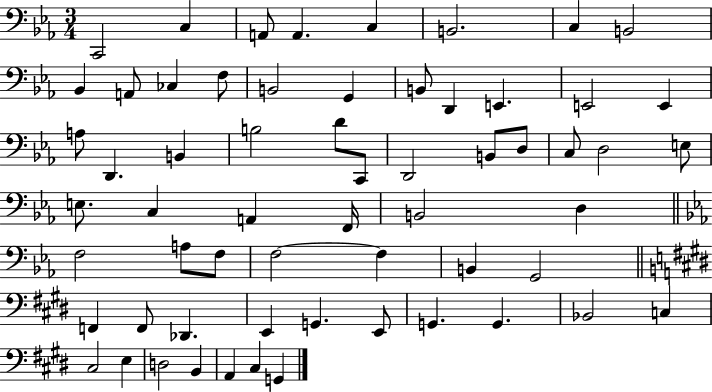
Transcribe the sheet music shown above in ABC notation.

X:1
T:
M:3/4
L:1/8
K:Eb clef=bass
C,,4 C,2 | =A,, =A,,3 C,2 | =B,,6 | C,2 =B,,4 |
B,,2 =A,, _C,2 F, | =B,,4 G,,2 | =B,, D,,2 =E,,3 | =E,,4 =E,,2 |
=A, D,,3 =B,,2 | =B,4 D C,, | D,,4 =B,, D, | C, D,4 =E, |
=E,3/2 C,2 =A,,2 F,,/2 | =B,,4 D,2 ||
K:Eb clef=bass
F,4 =A, F, | F,4- F,2 | =B,,2 G,,4 ||
K:E clef=bass
=F,,2 =F,, _D,,3 | E,,2 =G,,3 E,, | =G,,3 =G,,3 | _B,,4 =C,2 |
C,4 E,2 | =D,4 B,,2 | A,,2 C,2 =G,,2 |]